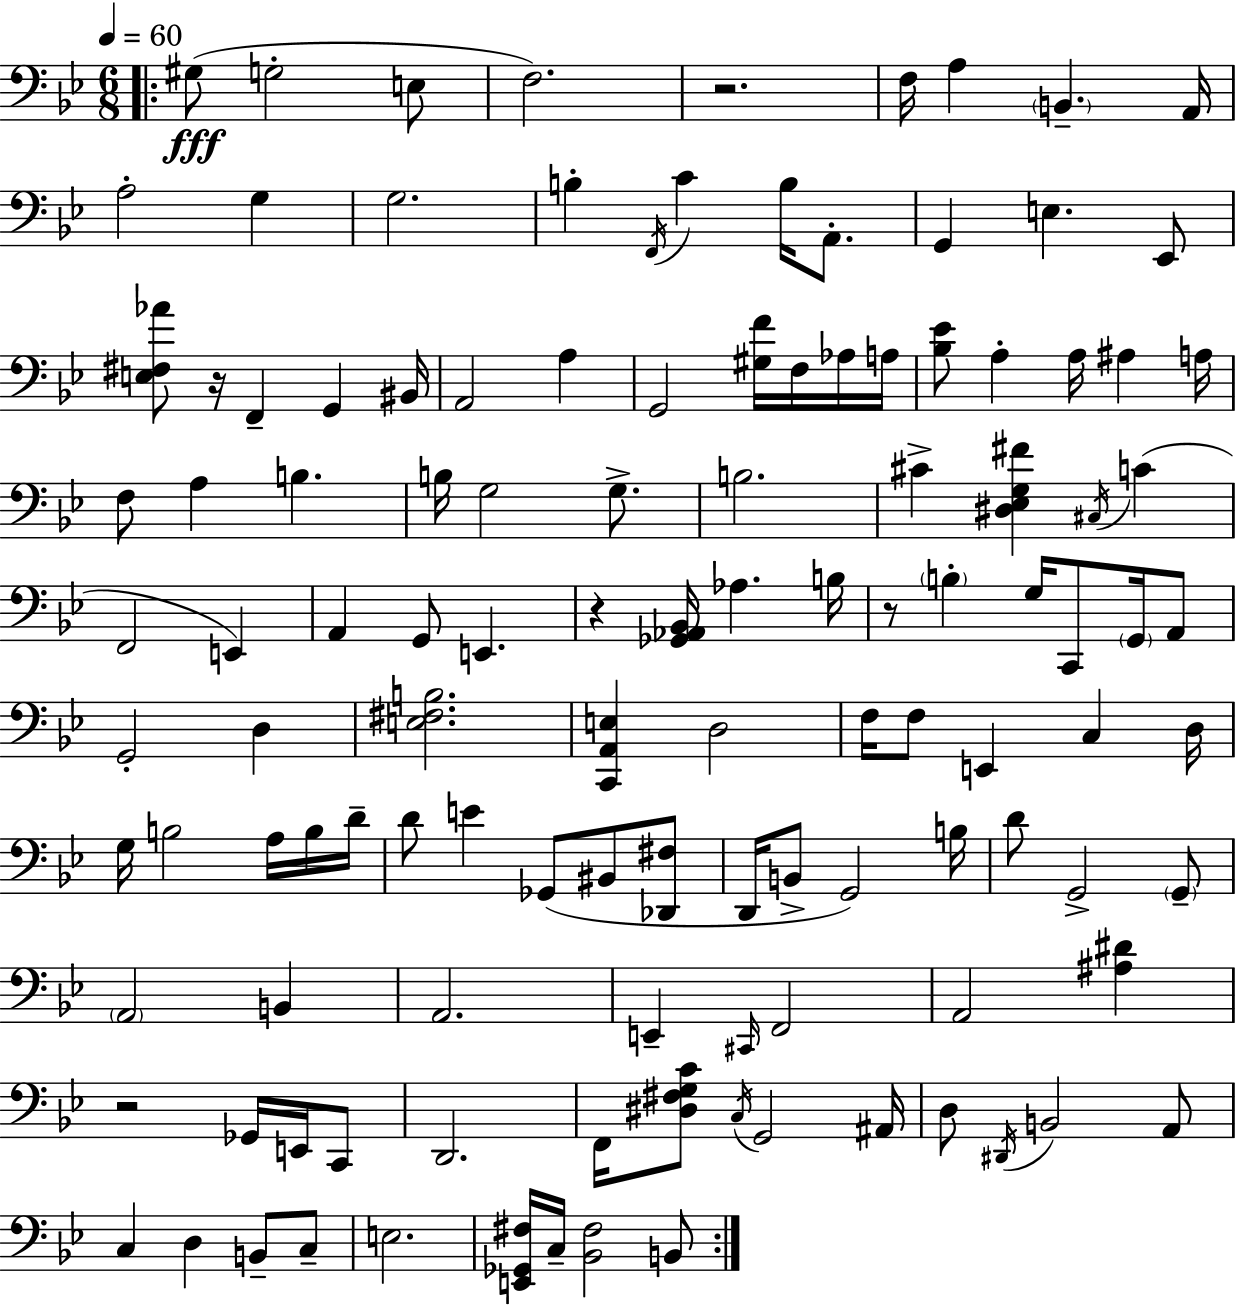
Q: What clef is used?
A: bass